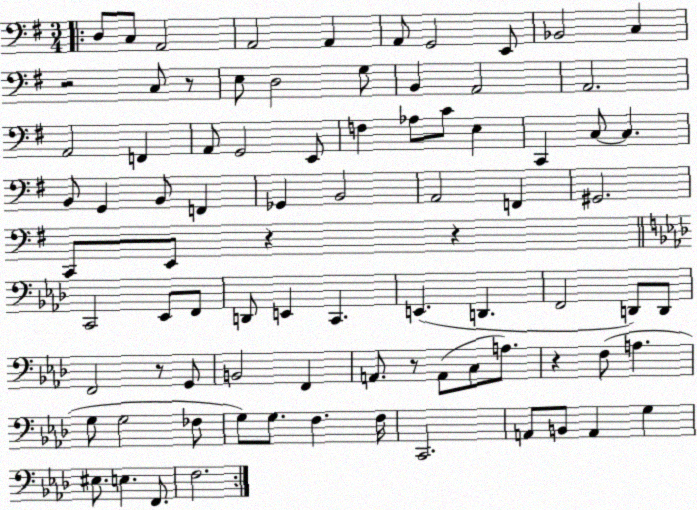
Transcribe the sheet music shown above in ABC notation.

X:1
T:
M:3/4
L:1/8
K:G clef=bass
|: D, C, A,,4 | A,,4 A,,2 | A,, G,,4 E,, | _B,,4 C,2 |
z4 C, z | E, D,4 G, | B,,2 A,,4 | A,,6 |
A,,4 =F,,2 | A,, G,,4 E,, | =F,2 _A, C E,2 | C,,2 C,- C,3 |
B,, G,,2 B,, =F,,2 | _G,,2 B,,4 | A,,4 =F,,2 | ^G,,6 |
C,, E,, z2 z2 ||
K:Fm clef=bass
C,,4 E,, F,, | =D,, =E,,2 C,,3 | (=E,,3 =D,,3 | F,,4 =D,,) =D,, |
F,,4 z G,, | =B,,4 F,,2 | =A,,3/2 z (=A,, C, =A,3/2) | z2 (F, =A,3 |
G, G,4 _F, | G,) G,3/2 F,3 F,/2 | C,,6 | =A,, =B,, =A,,2 G,2 |
^E,3/2 =E,3 F,,3/2 | F,6 :|